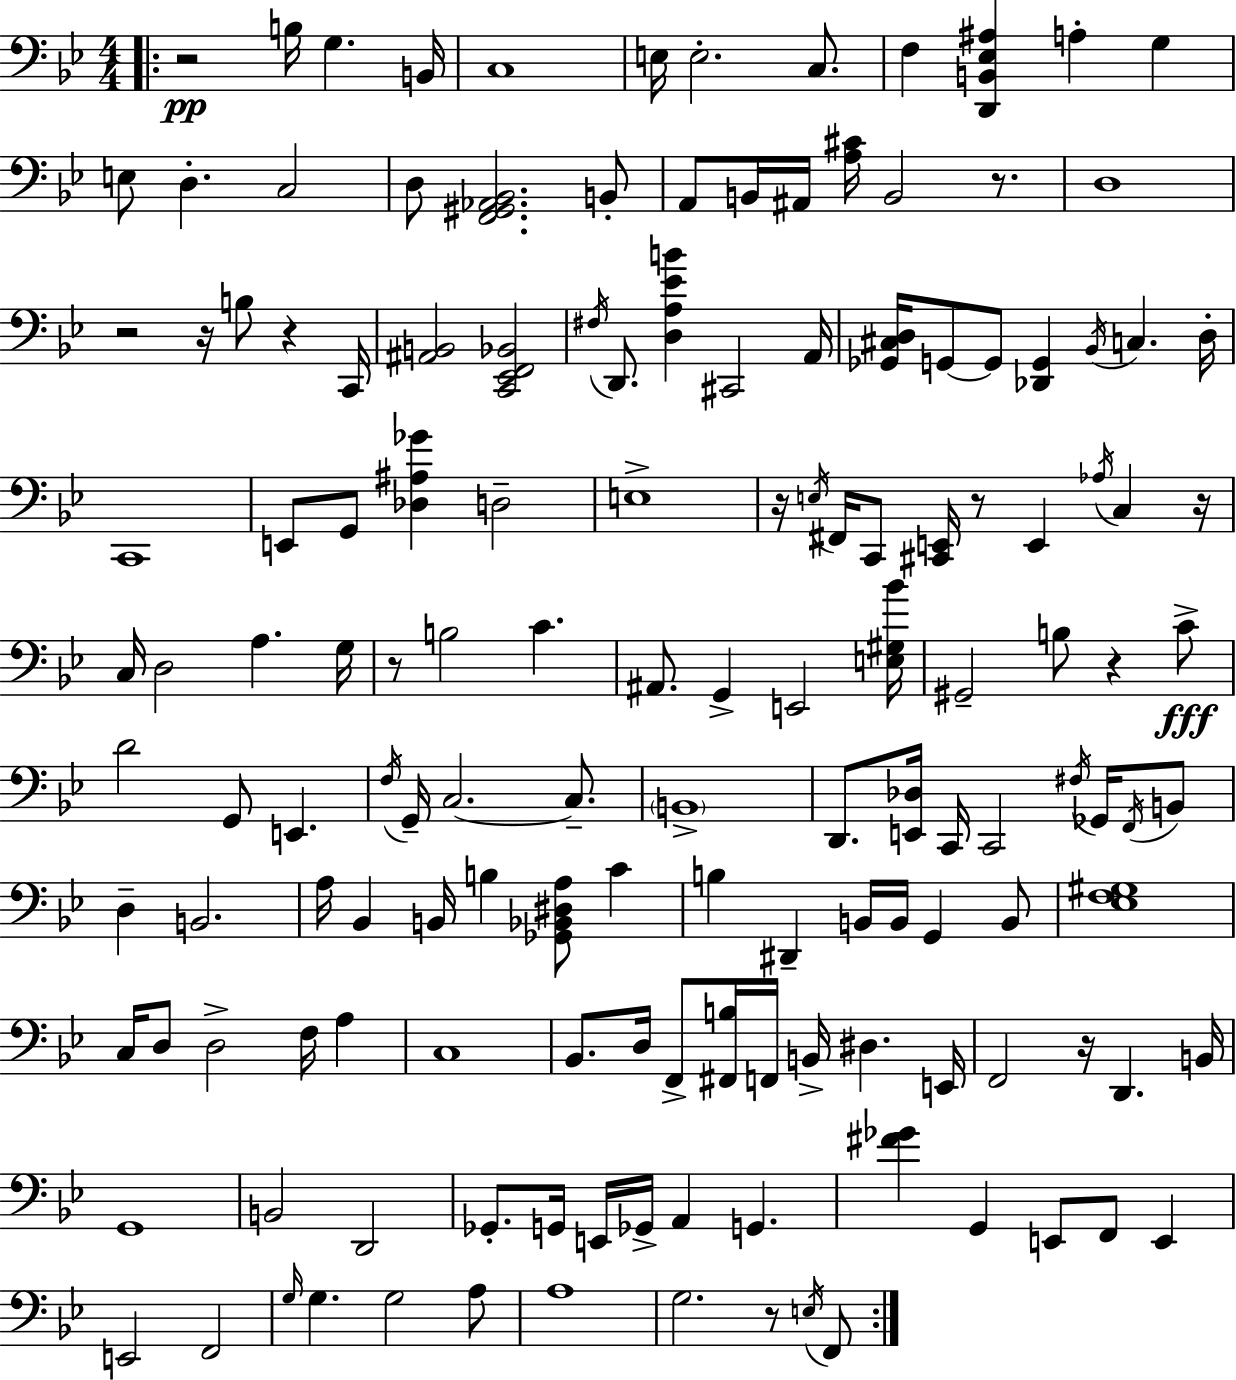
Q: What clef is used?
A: bass